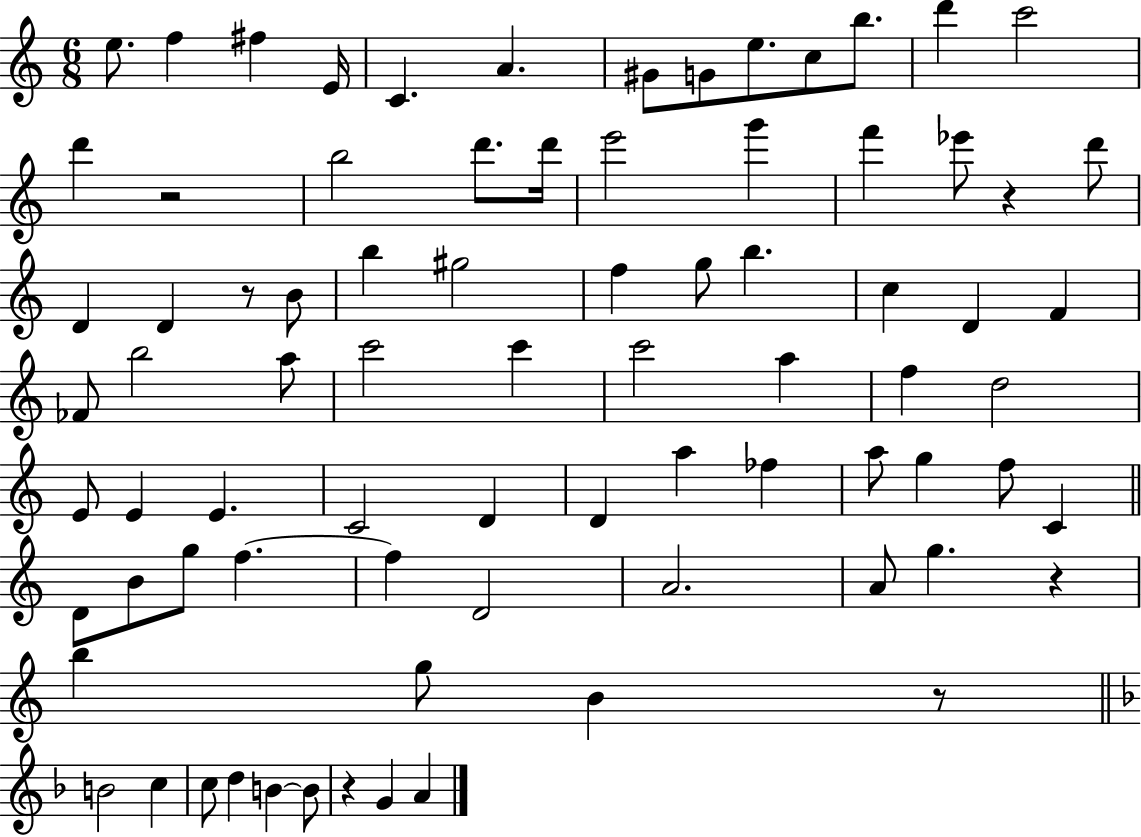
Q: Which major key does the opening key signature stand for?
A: C major